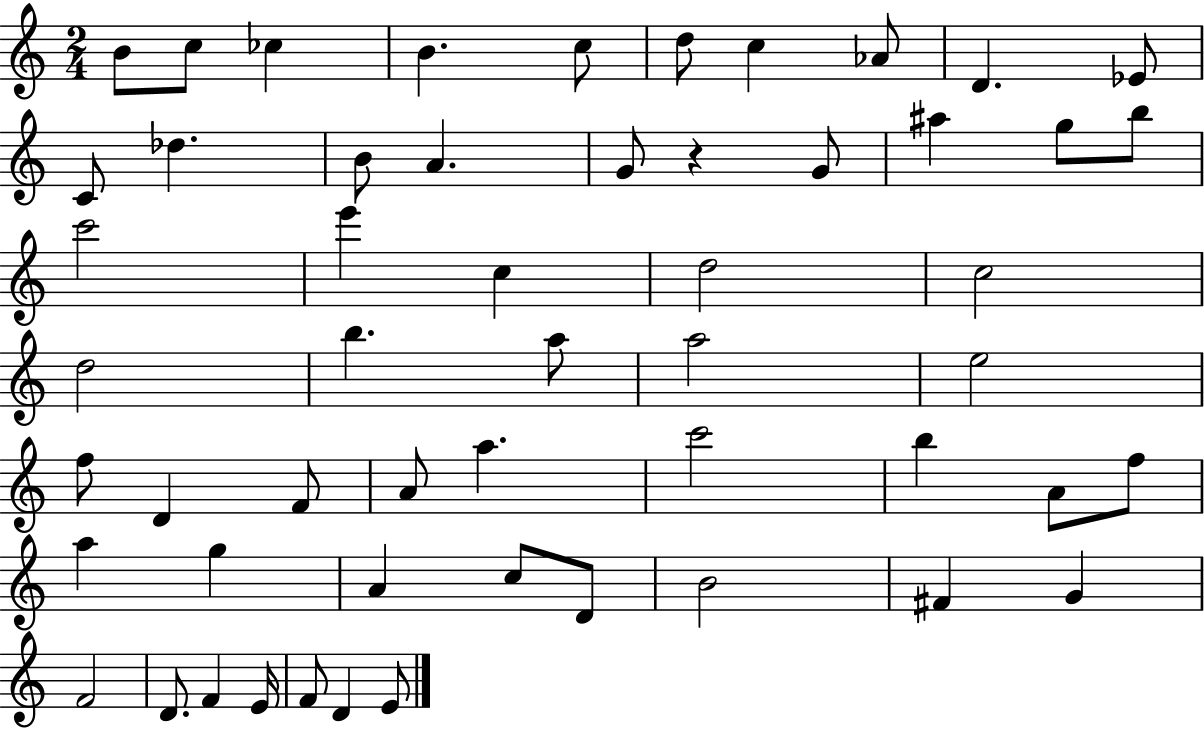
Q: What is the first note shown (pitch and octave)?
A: B4